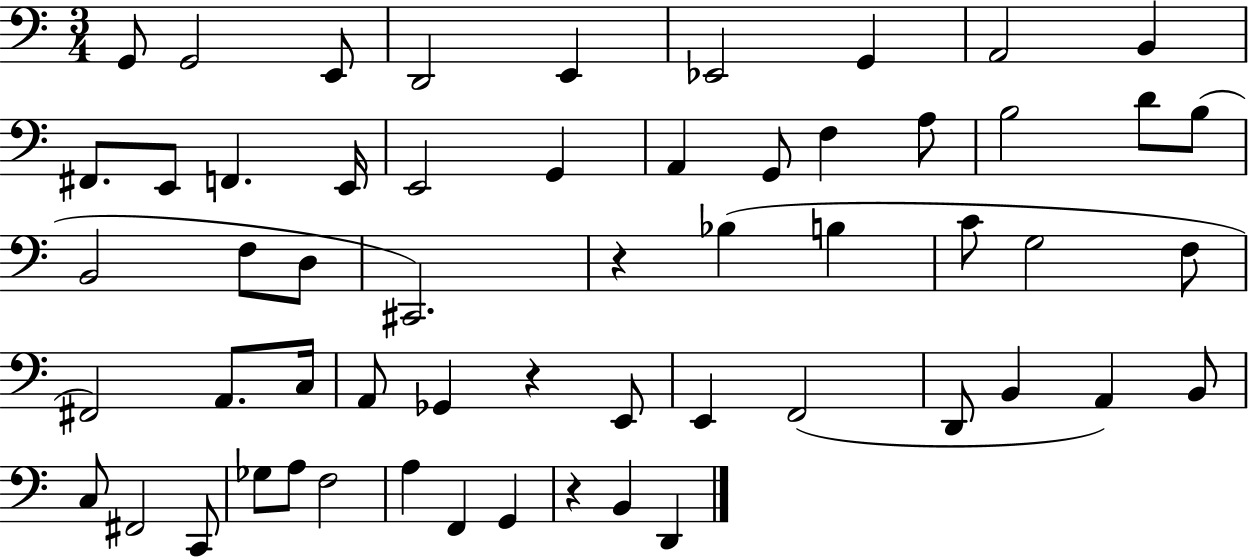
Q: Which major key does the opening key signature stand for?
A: C major